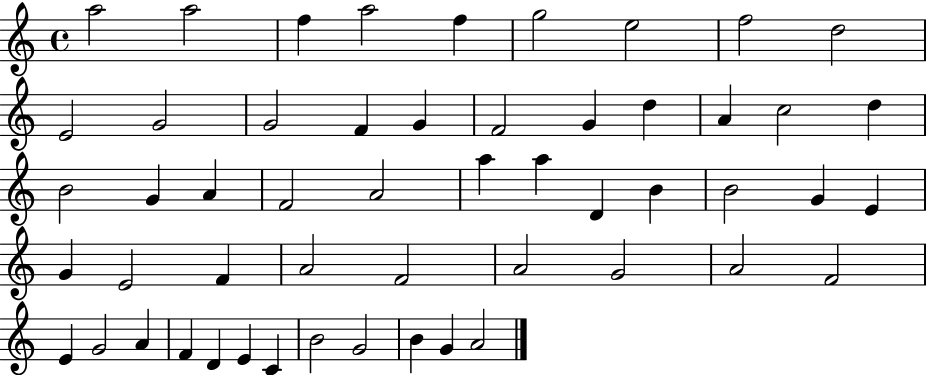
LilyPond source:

{
  \clef treble
  \time 4/4
  \defaultTimeSignature
  \key c \major
  a''2 a''2 | f''4 a''2 f''4 | g''2 e''2 | f''2 d''2 | \break e'2 g'2 | g'2 f'4 g'4 | f'2 g'4 d''4 | a'4 c''2 d''4 | \break b'2 g'4 a'4 | f'2 a'2 | a''4 a''4 d'4 b'4 | b'2 g'4 e'4 | \break g'4 e'2 f'4 | a'2 f'2 | a'2 g'2 | a'2 f'2 | \break e'4 g'2 a'4 | f'4 d'4 e'4 c'4 | b'2 g'2 | b'4 g'4 a'2 | \break \bar "|."
}